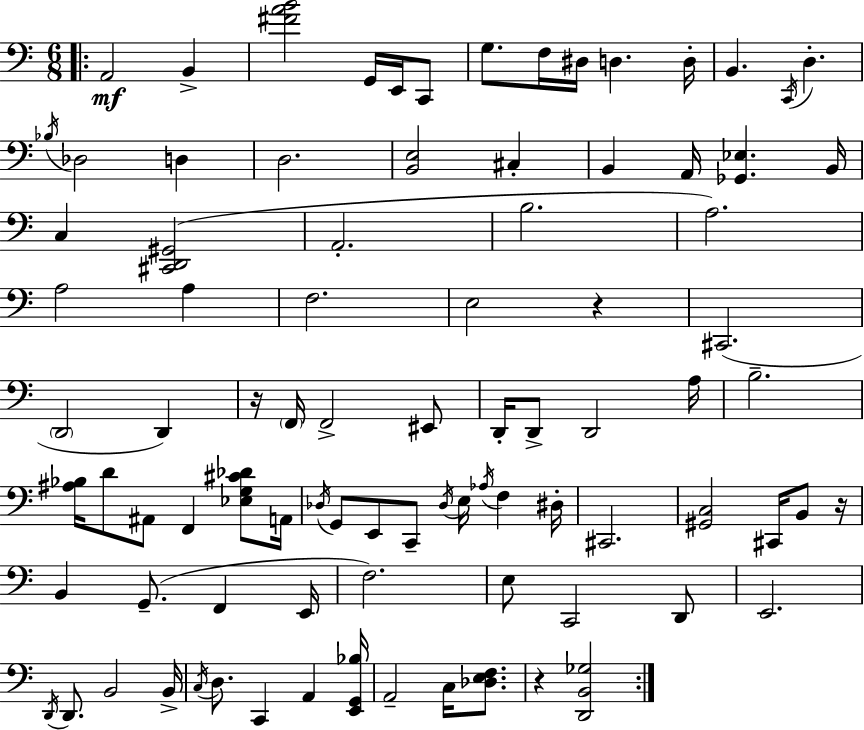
A2/h B2/q [F#4,A4,B4]/h G2/s E2/s C2/e G3/e. F3/s D#3/s D3/q. D3/s B2/q. {C2/s} D3/q. {Bb3/s} Db3/h D3/q D3/h. [B2,E3]/h C#3/q B2/q A2/s [Gb2,Eb3]/q. B2/s C3/q [C#2,D2,G#2]/h A2/h. B3/h. A3/h. A3/h A3/q F3/h. E3/h R/q C#2/h. D2/h D2/q R/s F2/s F2/h E#2/e D2/s D2/e D2/h A3/s B3/h. [A#3,Bb3]/s D4/e A#2/e F2/q [Eb3,G3,C#4,Db4]/e A2/s {Db3/s} G2/e E2/e C2/e {Db3/s} E3/s {Ab3/s} F3/q D#3/s C#2/h. [G#2,C3]/h C#2/s B2/e R/s B2/q G2/e. F2/q E2/s F3/h. E3/e C2/h D2/e E2/h. {D2/s} D2/e. B2/h B2/s {C3/s} D3/e. C2/q A2/q [E2,G2,Bb3]/s A2/h C3/s [Db3,E3,F3]/e. R/q [D2,B2,Gb3]/h